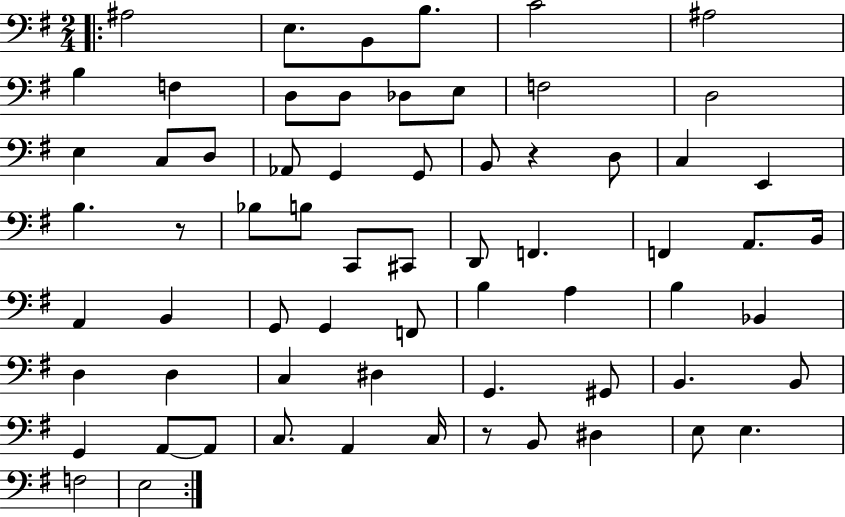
{
  \clef bass
  \numericTimeSignature
  \time 2/4
  \key g \major
  \repeat volta 2 { \bar ".|:" ais2 | e8. b,8 b8. | c'2 | ais2 | \break b4 f4 | d8 d8 des8 e8 | f2 | d2 | \break e4 c8 d8 | aes,8 g,4 g,8 | b,8 r4 d8 | c4 e,4 | \break b4. r8 | bes8 b8 c,8 cis,8 | d,8 f,4. | f,4 a,8. b,16 | \break a,4 b,4 | g,8 g,4 f,8 | b4 a4 | b4 bes,4 | \break d4 d4 | c4 dis4 | g,4. gis,8 | b,4. b,8 | \break g,4 a,8~ a,8 | c8. a,4 c16 | r8 b,8 dis4 | e8 e4. | \break f2 | e2 | }
}